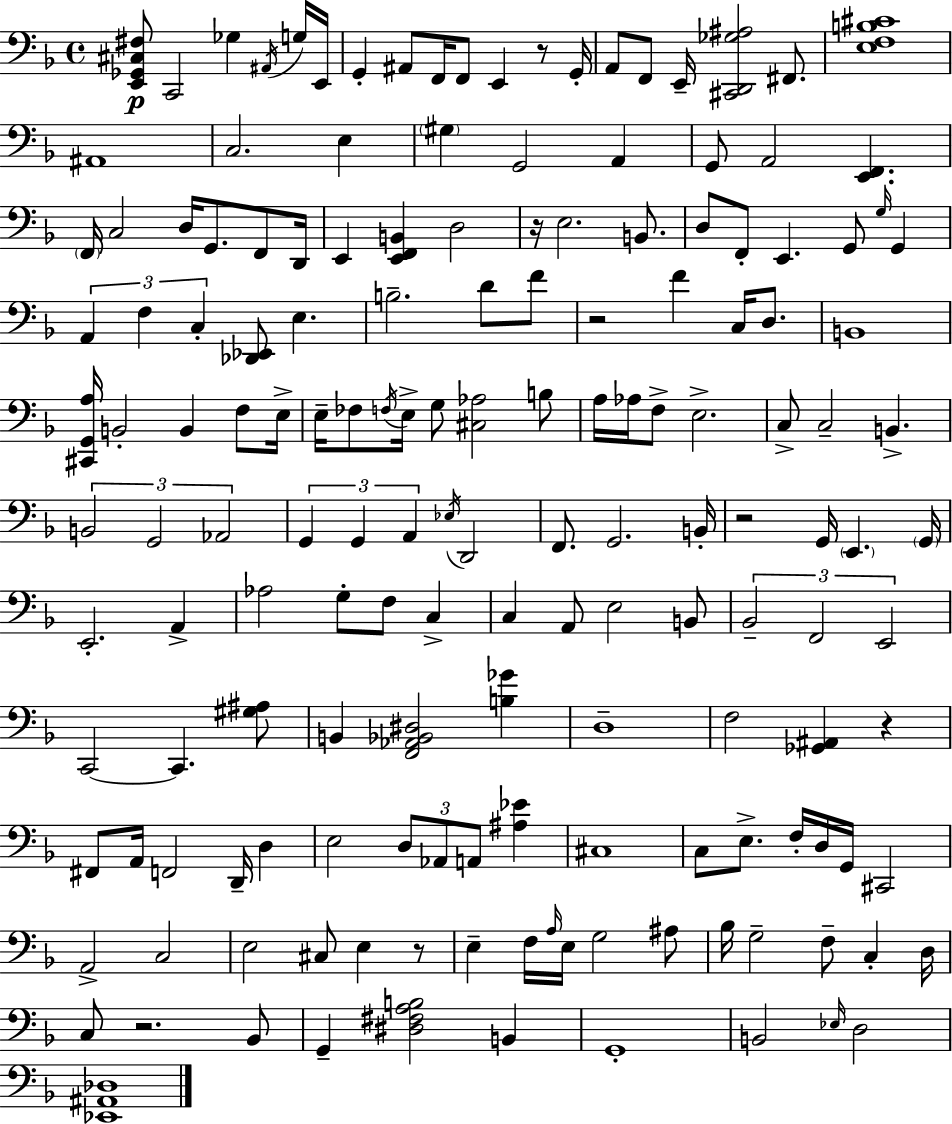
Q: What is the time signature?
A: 4/4